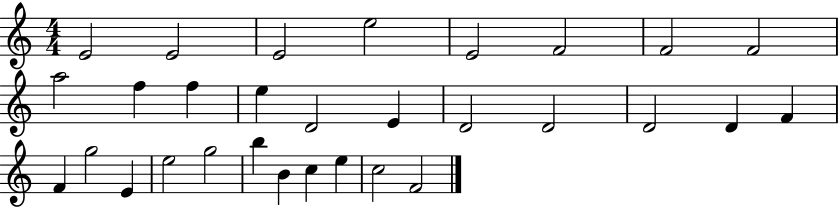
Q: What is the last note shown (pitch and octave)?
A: F4